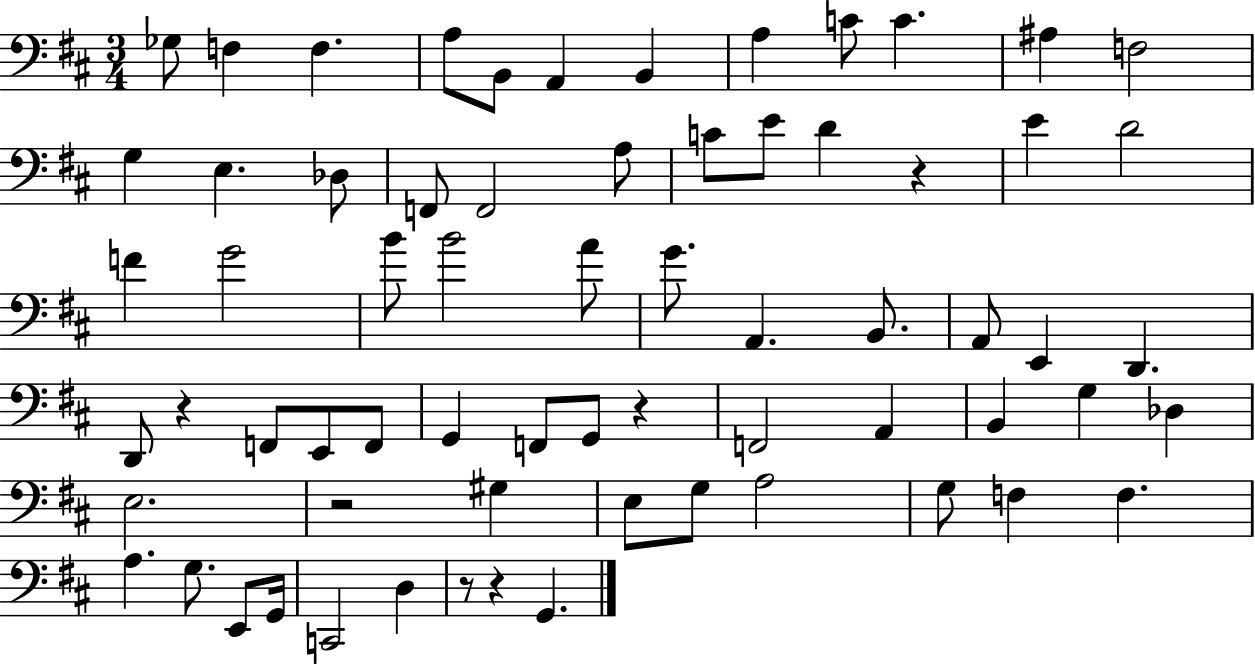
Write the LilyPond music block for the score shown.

{
  \clef bass
  \numericTimeSignature
  \time 3/4
  \key d \major
  ges8 f4 f4. | a8 b,8 a,4 b,4 | a4 c'8 c'4. | ais4 f2 | \break g4 e4. des8 | f,8 f,2 a8 | c'8 e'8 d'4 r4 | e'4 d'2 | \break f'4 g'2 | b'8 b'2 a'8 | g'8. a,4. b,8. | a,8 e,4 d,4. | \break d,8 r4 f,8 e,8 f,8 | g,4 f,8 g,8 r4 | f,2 a,4 | b,4 g4 des4 | \break e2. | r2 gis4 | e8 g8 a2 | g8 f4 f4. | \break a4. g8. e,8 g,16 | c,2 d4 | r8 r4 g,4. | \bar "|."
}